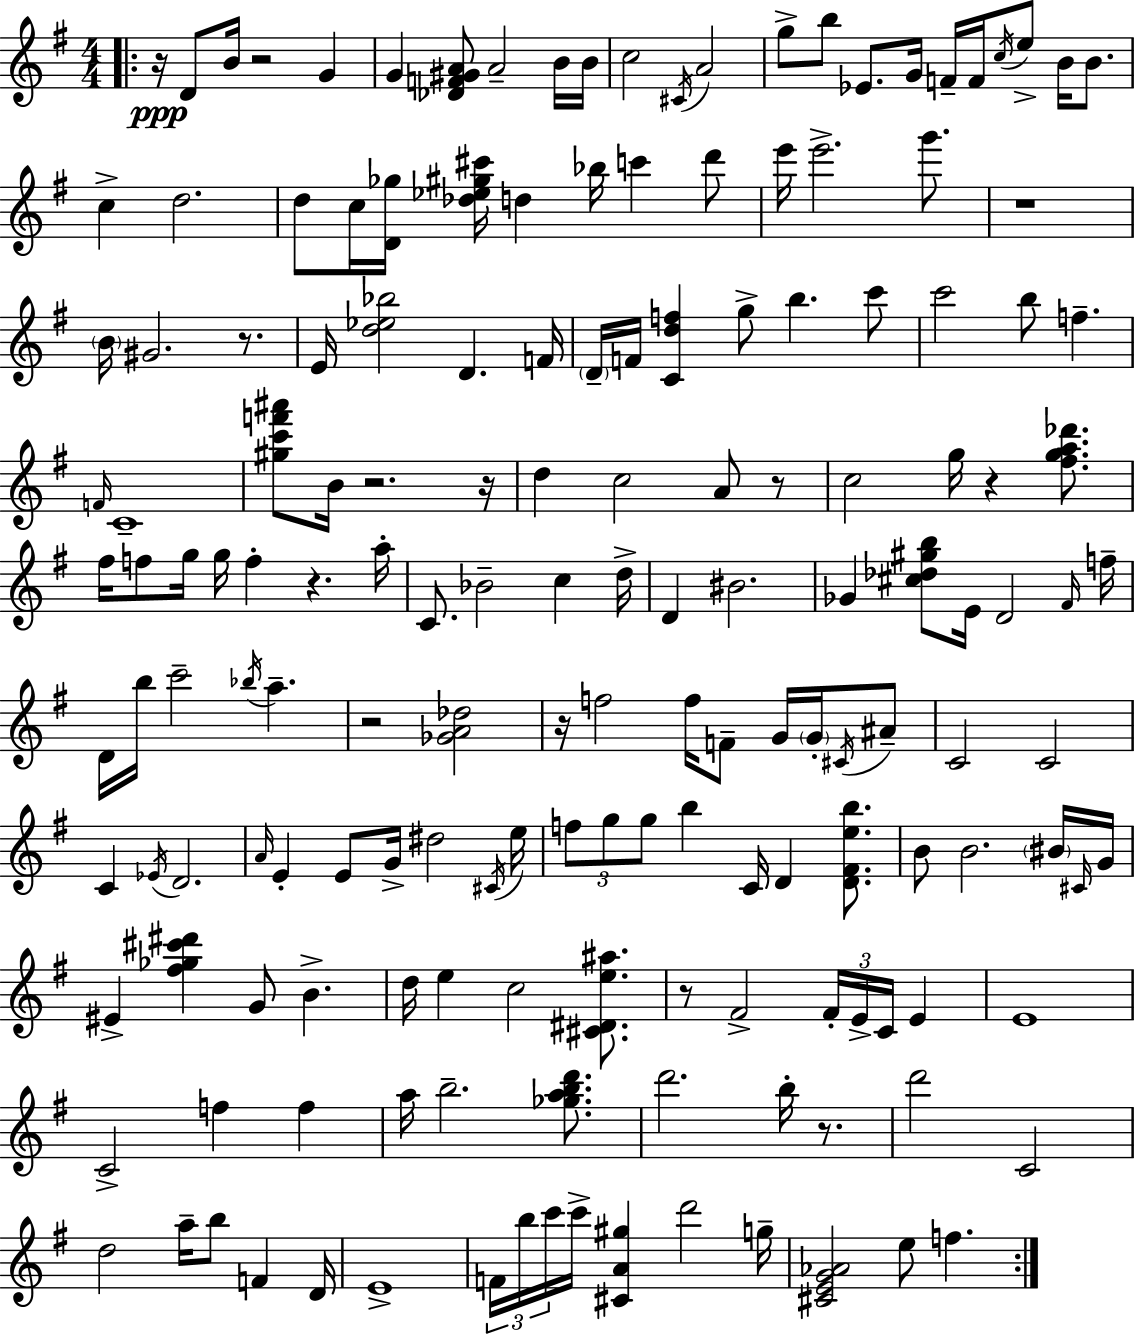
X:1
T:
M:4/4
L:1/8
K:G
|: !ppp!z/2 D B/2 z4 G2 | G2 [_D=F^GA] !tenuto!A4 B/2 B/2 | c4 {/^C/2} A4 | !accent!g b _E3/2 G/2 !tenuto!=F/2 =F/2 {/c/2} !accent!=e B/2 B3/2 |
!accent!c2 d6 | d c/2 [D_g]/2 [_d_e^g^c']/2 =d2 _b/2 =c'2 =d' | e'/2 !accent!e'6 g'3/2 | z8 |
B/2 ^G6 z3/2 | E/2 [d_e_b]4 D3 =F/2 | !tenuto!D/2 =F/2 [Cd=f]2 !accent!g b3 c' | c'4 b !tenuto!=f3 |
{=F/2} !tenuto!C8 | [^gc'=f'^a'] B/2 z6 z/2 | d2 c4 A z | c4 g/2 z2 [fga_d']3/2 |
f/2 =f g/2 g/2 .=f2 z3 .a/2 | C3/2 !tenuto!_B4 c2 !accent!d/2 | D2 ^B6 | _G2 [^c_d^gb] E/2 =D4 {F/2} !tenuto!=f/2 |
D/2 b/2 !tenuto!c'4 {/_b/2} !tenuto!a3 | z4 [_GA_d]4 | z/2 =f4 =f/2 !tenuto!=F G/2 .G/2 {/^C/2} !tenuto!^A | C4 C4 |
C2 {/_E/2} D6 | {A/2} .E2 E !accent!G/2 ^d4 {/^C/2} e/2 | (3=f g g b2 C/2 D2 [D^Feb]3/2 | B B6 ^B/2 {^C/2} G/2 |
!accent!^E2 [f_g^c'^d']2 =G !accent!B3 | d/2 e2 c4 [^C^De^a]3/2 | z !accent!F4 (3.F/2 !accent!E/2 C/2 E2 | E8 |
!accent!C4 =f2 =f2 | a/2 !tenuto!b6 [_gabd']3/2 | d'6 .b/2 z3/2 | d'4 C4 |
d4 !tenuto!a/2 b =F2 D/2 | !accent!E8 | (3=F/2 b/2 c'/2 !accent!c'/2 [^CA^g]2 d'4 !tenuto!=g/2 | [^CEG_A]4 e =f3 :|